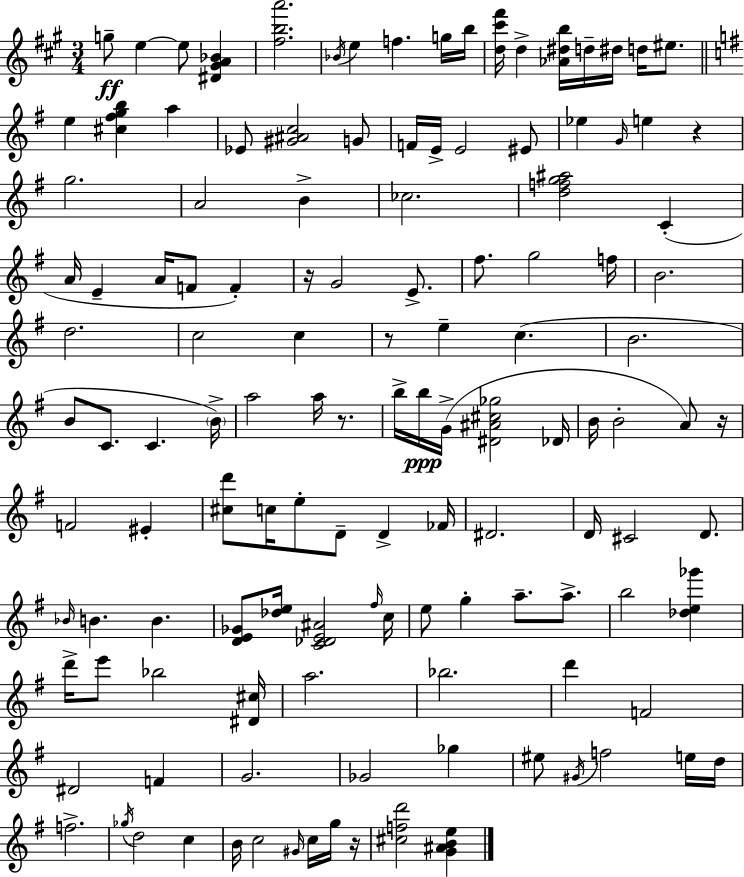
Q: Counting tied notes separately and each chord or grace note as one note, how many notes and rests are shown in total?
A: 128